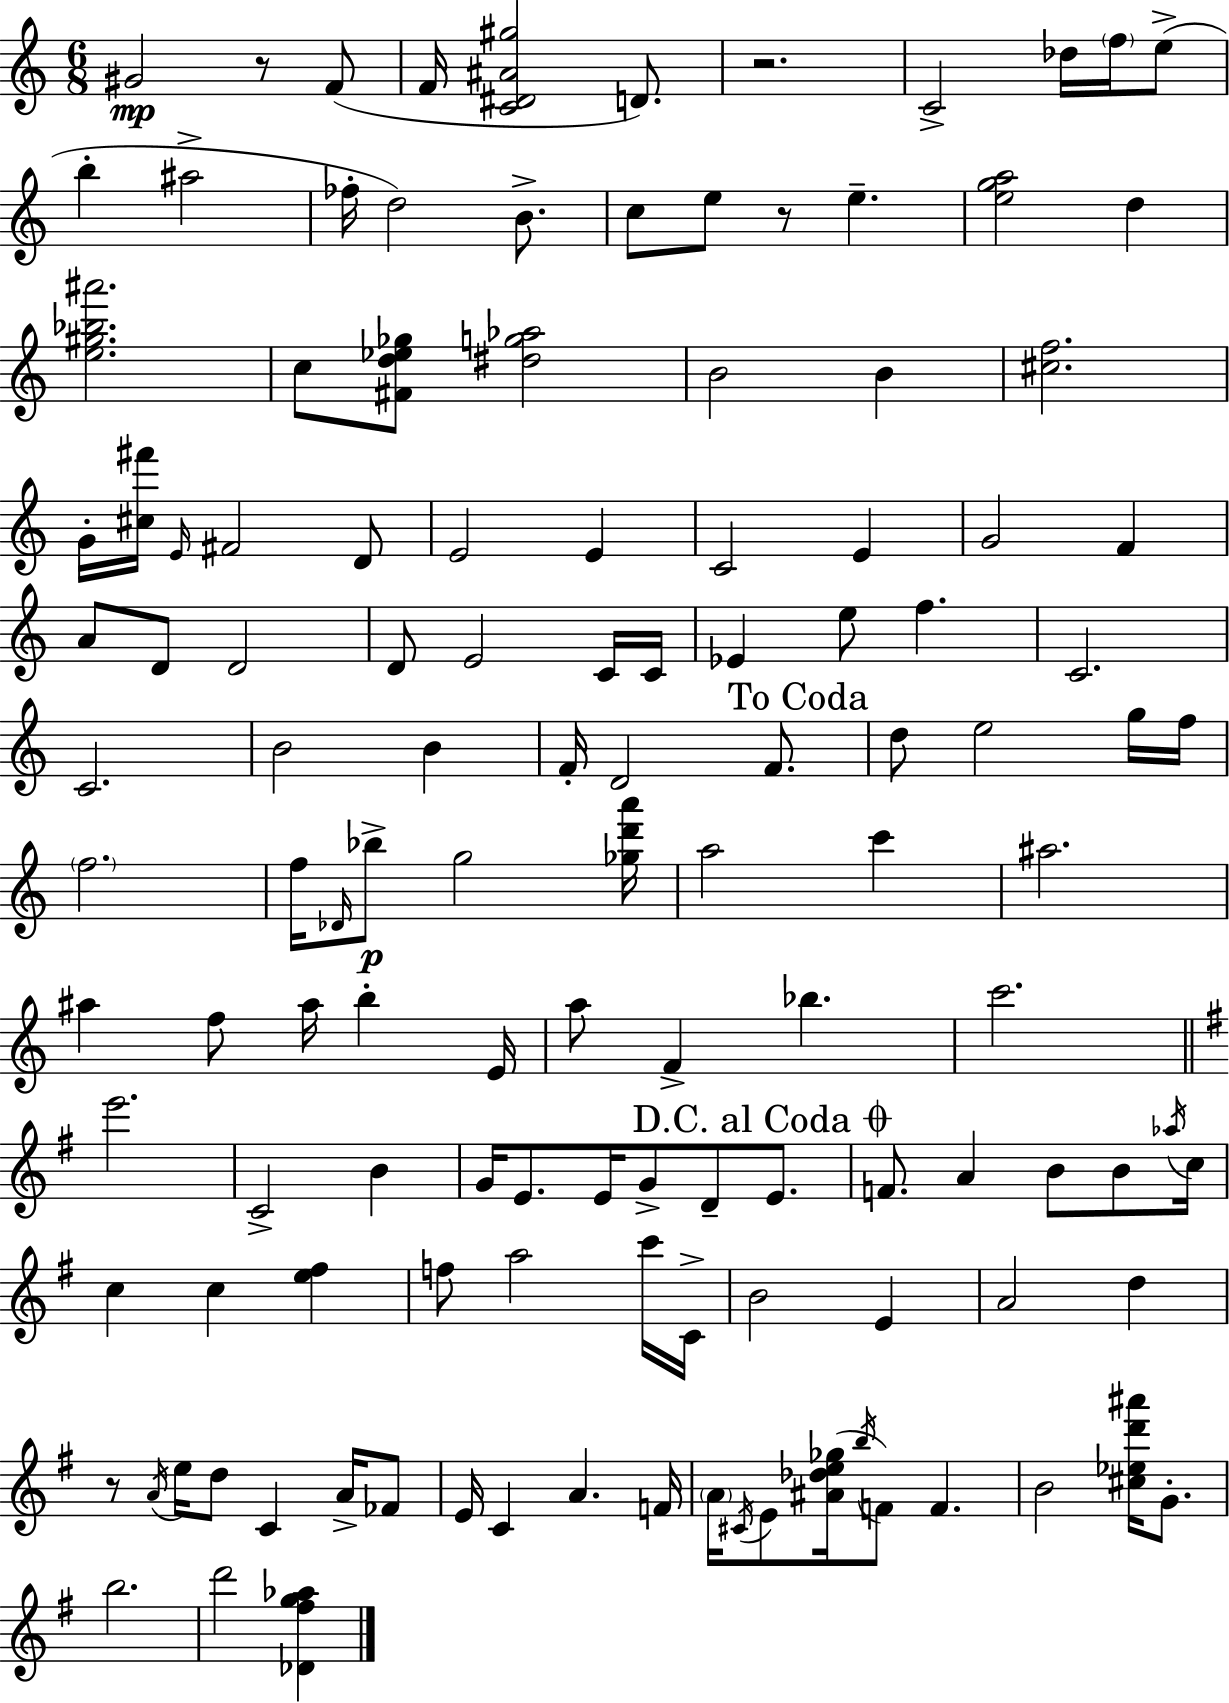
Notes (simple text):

G#4/h R/e F4/e F4/s [C4,D#4,A#4,G#5]/h D4/e. R/h. C4/h Db5/s F5/s E5/e B5/q A#5/h Fb5/s D5/h B4/e. C5/e E5/e R/e E5/q. [E5,G5,A5]/h D5/q [E5,G#5,Bb5,A#6]/h. C5/e [F#4,D5,Eb5,Gb5]/e [D#5,G5,Ab5]/h B4/h B4/q [C#5,F5]/h. G4/s [C#5,F#6]/s {E4/s} F#4/h D4/e E4/h E4/q C4/h E4/q G4/h F4/q A4/e D4/e D4/h D4/e E4/h C4/s C4/s Eb4/q E5/e F5/q. C4/h. C4/h. B4/h B4/q F4/s D4/h F4/e. D5/e E5/h G5/s F5/s F5/h. F5/s {Db4/s} Bb5/e G5/h [Gb5,D6,A6]/s A5/h C6/q A#5/h. A#5/q F5/e A#5/s B5/q E4/s A5/e F4/q Bb5/q. C6/h. E6/h. C4/h B4/q G4/s E4/e. E4/s G4/e D4/e E4/e. F4/e. A4/q B4/e B4/e {Ab5/s} C5/s C5/q C5/q [E5,F#5]/q F5/e A5/h C6/s C4/s B4/h E4/q A4/h D5/q R/e {A4/s} E5/s D5/e C4/q A4/s Fb4/e E4/s C4/q A4/q. F4/s A4/s {C#4/s} E4/e [A#4,Db5,E5,Gb5]/s {B5/s} F4/e F4/q. B4/h [C#5,Eb5,D6,A#6]/s G4/e. B5/h. D6/h [Db4,F#5,G5,Ab5]/q